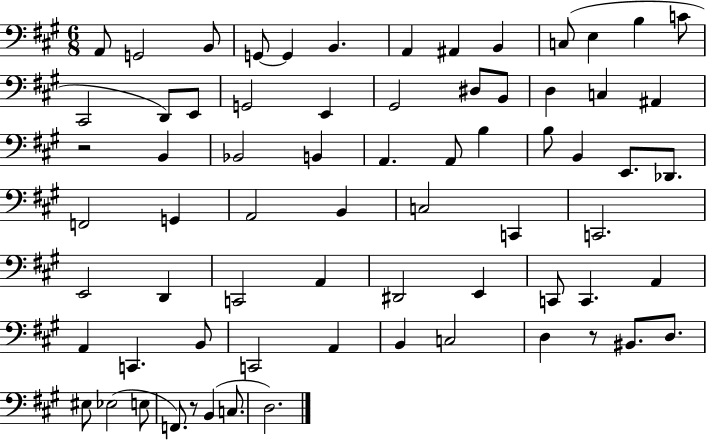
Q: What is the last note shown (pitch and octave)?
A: D3